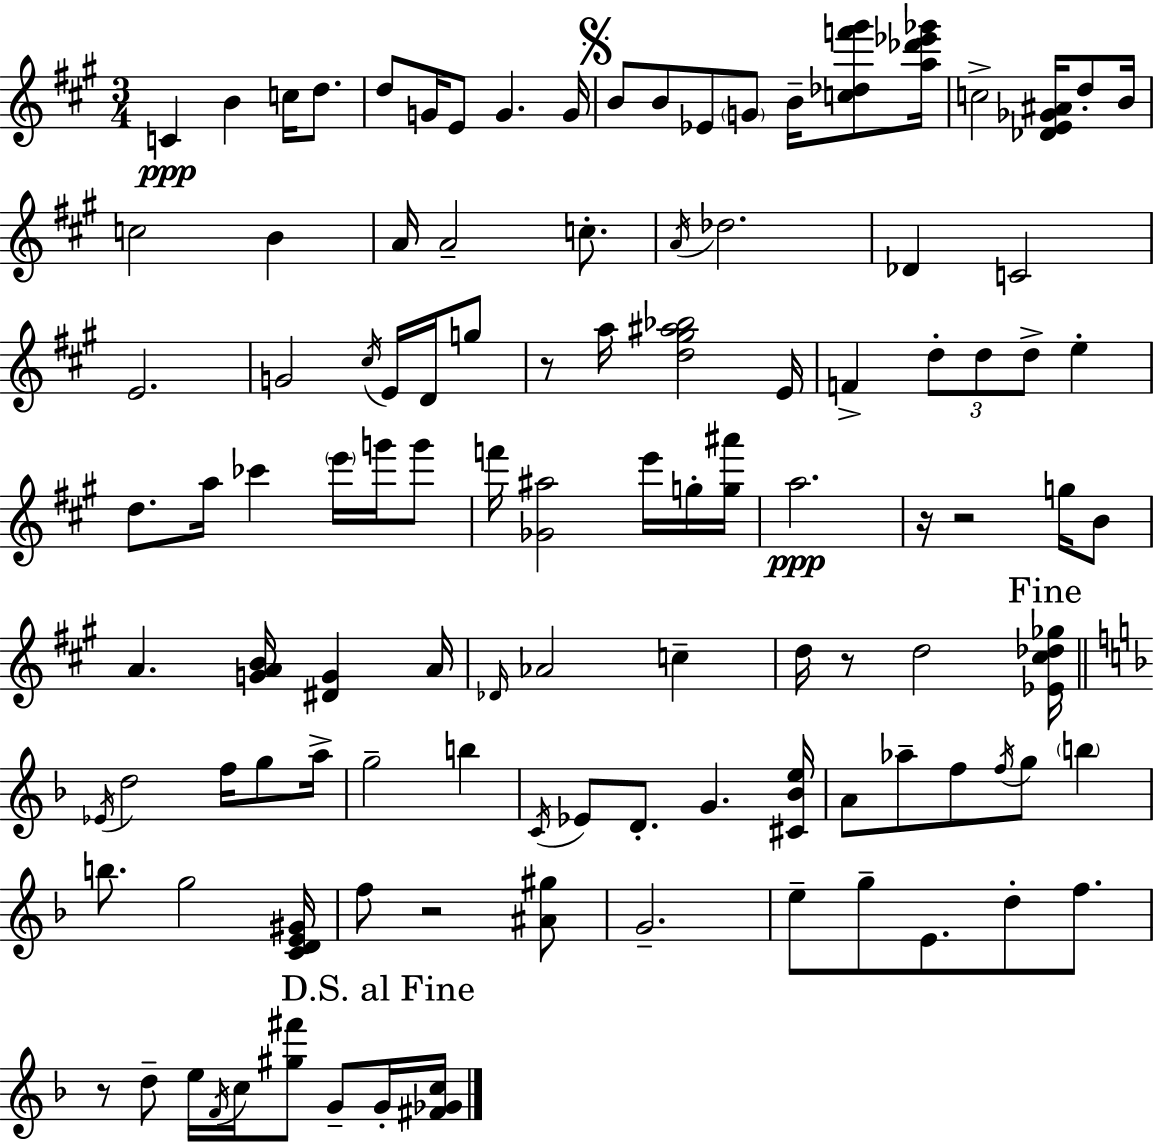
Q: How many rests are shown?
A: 6